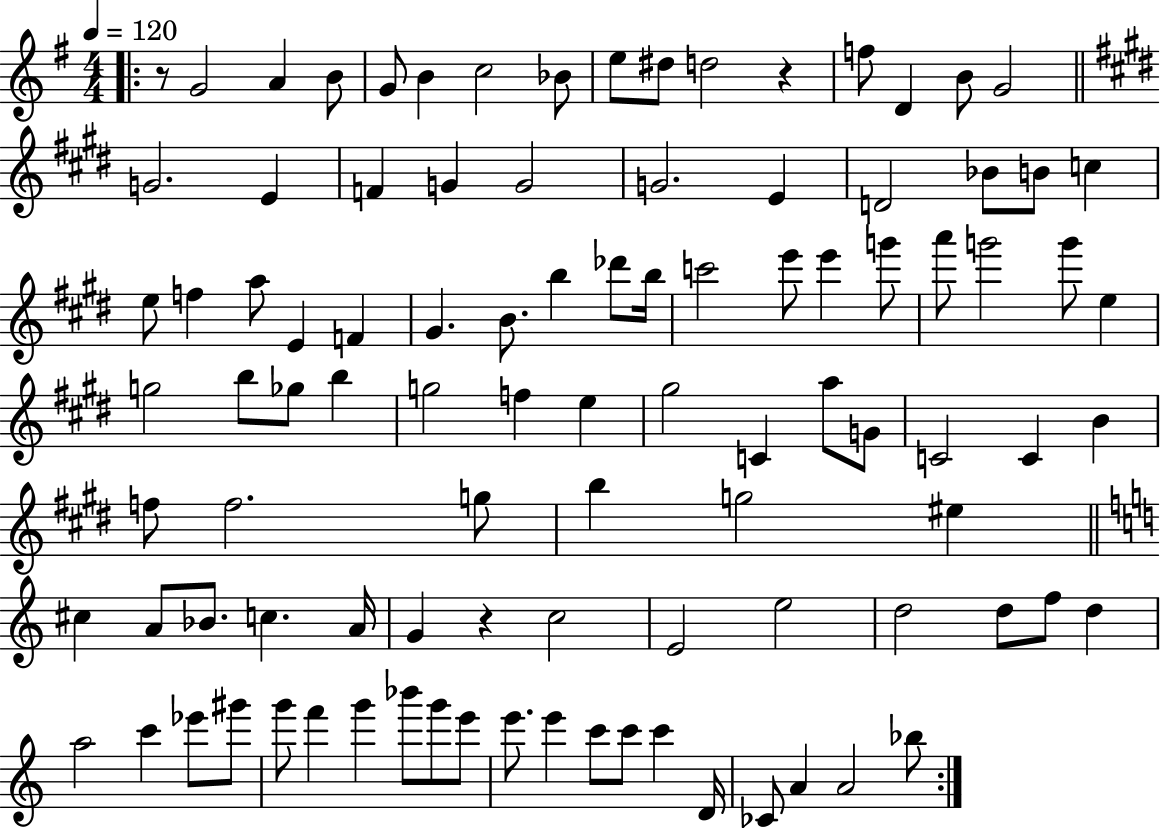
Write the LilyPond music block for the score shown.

{
  \clef treble
  \numericTimeSignature
  \time 4/4
  \key g \major
  \tempo 4 = 120
  \repeat volta 2 { \bar ".|:" r8 g'2 a'4 b'8 | g'8 b'4 c''2 bes'8 | e''8 dis''8 d''2 r4 | f''8 d'4 b'8 g'2 | \break \bar "||" \break \key e \major g'2. e'4 | f'4 g'4 g'2 | g'2. e'4 | d'2 bes'8 b'8 c''4 | \break e''8 f''4 a''8 e'4 f'4 | gis'4. b'8. b''4 des'''8 b''16 | c'''2 e'''8 e'''4 g'''8 | a'''8 g'''2 g'''8 e''4 | \break g''2 b''8 ges''8 b''4 | g''2 f''4 e''4 | gis''2 c'4 a''8 g'8 | c'2 c'4 b'4 | \break f''8 f''2. g''8 | b''4 g''2 eis''4 | \bar "||" \break \key a \minor cis''4 a'8 bes'8. c''4. a'16 | g'4 r4 c''2 | e'2 e''2 | d''2 d''8 f''8 d''4 | \break a''2 c'''4 ees'''8 gis'''8 | g'''8 f'''4 g'''4 bes'''8 g'''8 e'''8 | e'''8. e'''4 c'''8 c'''8 c'''4 d'16 | ces'8 a'4 a'2 bes''8 | \break }
}